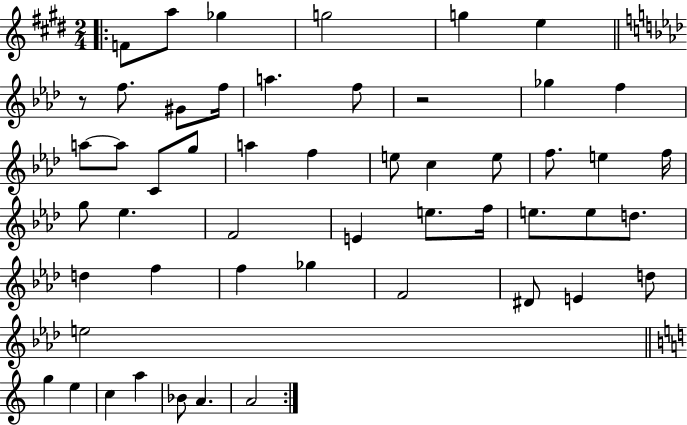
{
  \clef treble
  \numericTimeSignature
  \time 2/4
  \key e \major
  \repeat volta 2 { \bar ".|:" f'8 a''8 ges''4 | g''2 | g''4 e''4 | \bar "||" \break \key f \minor r8 f''8. gis'8 f''16 | a''4. f''8 | r2 | ges''4 f''4 | \break a''8~ a''8 c'8 g''8 | a''4 f''4 | e''8 c''4 e''8 | f''8. e''4 f''16 | \break g''8 ees''4. | f'2 | e'4 e''8. f''16 | e''8. e''8 d''8. | \break d''4 f''4 | f''4 ges''4 | f'2 | dis'8 e'4 d''8 | \break e''2 | \bar "||" \break \key c \major g''4 e''4 | c''4 a''4 | bes'8 a'4. | a'2 | \break }
}